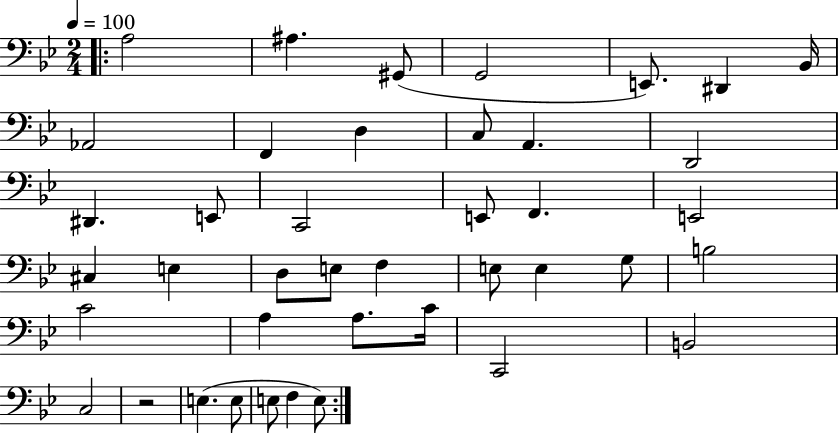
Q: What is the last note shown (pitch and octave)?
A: E3